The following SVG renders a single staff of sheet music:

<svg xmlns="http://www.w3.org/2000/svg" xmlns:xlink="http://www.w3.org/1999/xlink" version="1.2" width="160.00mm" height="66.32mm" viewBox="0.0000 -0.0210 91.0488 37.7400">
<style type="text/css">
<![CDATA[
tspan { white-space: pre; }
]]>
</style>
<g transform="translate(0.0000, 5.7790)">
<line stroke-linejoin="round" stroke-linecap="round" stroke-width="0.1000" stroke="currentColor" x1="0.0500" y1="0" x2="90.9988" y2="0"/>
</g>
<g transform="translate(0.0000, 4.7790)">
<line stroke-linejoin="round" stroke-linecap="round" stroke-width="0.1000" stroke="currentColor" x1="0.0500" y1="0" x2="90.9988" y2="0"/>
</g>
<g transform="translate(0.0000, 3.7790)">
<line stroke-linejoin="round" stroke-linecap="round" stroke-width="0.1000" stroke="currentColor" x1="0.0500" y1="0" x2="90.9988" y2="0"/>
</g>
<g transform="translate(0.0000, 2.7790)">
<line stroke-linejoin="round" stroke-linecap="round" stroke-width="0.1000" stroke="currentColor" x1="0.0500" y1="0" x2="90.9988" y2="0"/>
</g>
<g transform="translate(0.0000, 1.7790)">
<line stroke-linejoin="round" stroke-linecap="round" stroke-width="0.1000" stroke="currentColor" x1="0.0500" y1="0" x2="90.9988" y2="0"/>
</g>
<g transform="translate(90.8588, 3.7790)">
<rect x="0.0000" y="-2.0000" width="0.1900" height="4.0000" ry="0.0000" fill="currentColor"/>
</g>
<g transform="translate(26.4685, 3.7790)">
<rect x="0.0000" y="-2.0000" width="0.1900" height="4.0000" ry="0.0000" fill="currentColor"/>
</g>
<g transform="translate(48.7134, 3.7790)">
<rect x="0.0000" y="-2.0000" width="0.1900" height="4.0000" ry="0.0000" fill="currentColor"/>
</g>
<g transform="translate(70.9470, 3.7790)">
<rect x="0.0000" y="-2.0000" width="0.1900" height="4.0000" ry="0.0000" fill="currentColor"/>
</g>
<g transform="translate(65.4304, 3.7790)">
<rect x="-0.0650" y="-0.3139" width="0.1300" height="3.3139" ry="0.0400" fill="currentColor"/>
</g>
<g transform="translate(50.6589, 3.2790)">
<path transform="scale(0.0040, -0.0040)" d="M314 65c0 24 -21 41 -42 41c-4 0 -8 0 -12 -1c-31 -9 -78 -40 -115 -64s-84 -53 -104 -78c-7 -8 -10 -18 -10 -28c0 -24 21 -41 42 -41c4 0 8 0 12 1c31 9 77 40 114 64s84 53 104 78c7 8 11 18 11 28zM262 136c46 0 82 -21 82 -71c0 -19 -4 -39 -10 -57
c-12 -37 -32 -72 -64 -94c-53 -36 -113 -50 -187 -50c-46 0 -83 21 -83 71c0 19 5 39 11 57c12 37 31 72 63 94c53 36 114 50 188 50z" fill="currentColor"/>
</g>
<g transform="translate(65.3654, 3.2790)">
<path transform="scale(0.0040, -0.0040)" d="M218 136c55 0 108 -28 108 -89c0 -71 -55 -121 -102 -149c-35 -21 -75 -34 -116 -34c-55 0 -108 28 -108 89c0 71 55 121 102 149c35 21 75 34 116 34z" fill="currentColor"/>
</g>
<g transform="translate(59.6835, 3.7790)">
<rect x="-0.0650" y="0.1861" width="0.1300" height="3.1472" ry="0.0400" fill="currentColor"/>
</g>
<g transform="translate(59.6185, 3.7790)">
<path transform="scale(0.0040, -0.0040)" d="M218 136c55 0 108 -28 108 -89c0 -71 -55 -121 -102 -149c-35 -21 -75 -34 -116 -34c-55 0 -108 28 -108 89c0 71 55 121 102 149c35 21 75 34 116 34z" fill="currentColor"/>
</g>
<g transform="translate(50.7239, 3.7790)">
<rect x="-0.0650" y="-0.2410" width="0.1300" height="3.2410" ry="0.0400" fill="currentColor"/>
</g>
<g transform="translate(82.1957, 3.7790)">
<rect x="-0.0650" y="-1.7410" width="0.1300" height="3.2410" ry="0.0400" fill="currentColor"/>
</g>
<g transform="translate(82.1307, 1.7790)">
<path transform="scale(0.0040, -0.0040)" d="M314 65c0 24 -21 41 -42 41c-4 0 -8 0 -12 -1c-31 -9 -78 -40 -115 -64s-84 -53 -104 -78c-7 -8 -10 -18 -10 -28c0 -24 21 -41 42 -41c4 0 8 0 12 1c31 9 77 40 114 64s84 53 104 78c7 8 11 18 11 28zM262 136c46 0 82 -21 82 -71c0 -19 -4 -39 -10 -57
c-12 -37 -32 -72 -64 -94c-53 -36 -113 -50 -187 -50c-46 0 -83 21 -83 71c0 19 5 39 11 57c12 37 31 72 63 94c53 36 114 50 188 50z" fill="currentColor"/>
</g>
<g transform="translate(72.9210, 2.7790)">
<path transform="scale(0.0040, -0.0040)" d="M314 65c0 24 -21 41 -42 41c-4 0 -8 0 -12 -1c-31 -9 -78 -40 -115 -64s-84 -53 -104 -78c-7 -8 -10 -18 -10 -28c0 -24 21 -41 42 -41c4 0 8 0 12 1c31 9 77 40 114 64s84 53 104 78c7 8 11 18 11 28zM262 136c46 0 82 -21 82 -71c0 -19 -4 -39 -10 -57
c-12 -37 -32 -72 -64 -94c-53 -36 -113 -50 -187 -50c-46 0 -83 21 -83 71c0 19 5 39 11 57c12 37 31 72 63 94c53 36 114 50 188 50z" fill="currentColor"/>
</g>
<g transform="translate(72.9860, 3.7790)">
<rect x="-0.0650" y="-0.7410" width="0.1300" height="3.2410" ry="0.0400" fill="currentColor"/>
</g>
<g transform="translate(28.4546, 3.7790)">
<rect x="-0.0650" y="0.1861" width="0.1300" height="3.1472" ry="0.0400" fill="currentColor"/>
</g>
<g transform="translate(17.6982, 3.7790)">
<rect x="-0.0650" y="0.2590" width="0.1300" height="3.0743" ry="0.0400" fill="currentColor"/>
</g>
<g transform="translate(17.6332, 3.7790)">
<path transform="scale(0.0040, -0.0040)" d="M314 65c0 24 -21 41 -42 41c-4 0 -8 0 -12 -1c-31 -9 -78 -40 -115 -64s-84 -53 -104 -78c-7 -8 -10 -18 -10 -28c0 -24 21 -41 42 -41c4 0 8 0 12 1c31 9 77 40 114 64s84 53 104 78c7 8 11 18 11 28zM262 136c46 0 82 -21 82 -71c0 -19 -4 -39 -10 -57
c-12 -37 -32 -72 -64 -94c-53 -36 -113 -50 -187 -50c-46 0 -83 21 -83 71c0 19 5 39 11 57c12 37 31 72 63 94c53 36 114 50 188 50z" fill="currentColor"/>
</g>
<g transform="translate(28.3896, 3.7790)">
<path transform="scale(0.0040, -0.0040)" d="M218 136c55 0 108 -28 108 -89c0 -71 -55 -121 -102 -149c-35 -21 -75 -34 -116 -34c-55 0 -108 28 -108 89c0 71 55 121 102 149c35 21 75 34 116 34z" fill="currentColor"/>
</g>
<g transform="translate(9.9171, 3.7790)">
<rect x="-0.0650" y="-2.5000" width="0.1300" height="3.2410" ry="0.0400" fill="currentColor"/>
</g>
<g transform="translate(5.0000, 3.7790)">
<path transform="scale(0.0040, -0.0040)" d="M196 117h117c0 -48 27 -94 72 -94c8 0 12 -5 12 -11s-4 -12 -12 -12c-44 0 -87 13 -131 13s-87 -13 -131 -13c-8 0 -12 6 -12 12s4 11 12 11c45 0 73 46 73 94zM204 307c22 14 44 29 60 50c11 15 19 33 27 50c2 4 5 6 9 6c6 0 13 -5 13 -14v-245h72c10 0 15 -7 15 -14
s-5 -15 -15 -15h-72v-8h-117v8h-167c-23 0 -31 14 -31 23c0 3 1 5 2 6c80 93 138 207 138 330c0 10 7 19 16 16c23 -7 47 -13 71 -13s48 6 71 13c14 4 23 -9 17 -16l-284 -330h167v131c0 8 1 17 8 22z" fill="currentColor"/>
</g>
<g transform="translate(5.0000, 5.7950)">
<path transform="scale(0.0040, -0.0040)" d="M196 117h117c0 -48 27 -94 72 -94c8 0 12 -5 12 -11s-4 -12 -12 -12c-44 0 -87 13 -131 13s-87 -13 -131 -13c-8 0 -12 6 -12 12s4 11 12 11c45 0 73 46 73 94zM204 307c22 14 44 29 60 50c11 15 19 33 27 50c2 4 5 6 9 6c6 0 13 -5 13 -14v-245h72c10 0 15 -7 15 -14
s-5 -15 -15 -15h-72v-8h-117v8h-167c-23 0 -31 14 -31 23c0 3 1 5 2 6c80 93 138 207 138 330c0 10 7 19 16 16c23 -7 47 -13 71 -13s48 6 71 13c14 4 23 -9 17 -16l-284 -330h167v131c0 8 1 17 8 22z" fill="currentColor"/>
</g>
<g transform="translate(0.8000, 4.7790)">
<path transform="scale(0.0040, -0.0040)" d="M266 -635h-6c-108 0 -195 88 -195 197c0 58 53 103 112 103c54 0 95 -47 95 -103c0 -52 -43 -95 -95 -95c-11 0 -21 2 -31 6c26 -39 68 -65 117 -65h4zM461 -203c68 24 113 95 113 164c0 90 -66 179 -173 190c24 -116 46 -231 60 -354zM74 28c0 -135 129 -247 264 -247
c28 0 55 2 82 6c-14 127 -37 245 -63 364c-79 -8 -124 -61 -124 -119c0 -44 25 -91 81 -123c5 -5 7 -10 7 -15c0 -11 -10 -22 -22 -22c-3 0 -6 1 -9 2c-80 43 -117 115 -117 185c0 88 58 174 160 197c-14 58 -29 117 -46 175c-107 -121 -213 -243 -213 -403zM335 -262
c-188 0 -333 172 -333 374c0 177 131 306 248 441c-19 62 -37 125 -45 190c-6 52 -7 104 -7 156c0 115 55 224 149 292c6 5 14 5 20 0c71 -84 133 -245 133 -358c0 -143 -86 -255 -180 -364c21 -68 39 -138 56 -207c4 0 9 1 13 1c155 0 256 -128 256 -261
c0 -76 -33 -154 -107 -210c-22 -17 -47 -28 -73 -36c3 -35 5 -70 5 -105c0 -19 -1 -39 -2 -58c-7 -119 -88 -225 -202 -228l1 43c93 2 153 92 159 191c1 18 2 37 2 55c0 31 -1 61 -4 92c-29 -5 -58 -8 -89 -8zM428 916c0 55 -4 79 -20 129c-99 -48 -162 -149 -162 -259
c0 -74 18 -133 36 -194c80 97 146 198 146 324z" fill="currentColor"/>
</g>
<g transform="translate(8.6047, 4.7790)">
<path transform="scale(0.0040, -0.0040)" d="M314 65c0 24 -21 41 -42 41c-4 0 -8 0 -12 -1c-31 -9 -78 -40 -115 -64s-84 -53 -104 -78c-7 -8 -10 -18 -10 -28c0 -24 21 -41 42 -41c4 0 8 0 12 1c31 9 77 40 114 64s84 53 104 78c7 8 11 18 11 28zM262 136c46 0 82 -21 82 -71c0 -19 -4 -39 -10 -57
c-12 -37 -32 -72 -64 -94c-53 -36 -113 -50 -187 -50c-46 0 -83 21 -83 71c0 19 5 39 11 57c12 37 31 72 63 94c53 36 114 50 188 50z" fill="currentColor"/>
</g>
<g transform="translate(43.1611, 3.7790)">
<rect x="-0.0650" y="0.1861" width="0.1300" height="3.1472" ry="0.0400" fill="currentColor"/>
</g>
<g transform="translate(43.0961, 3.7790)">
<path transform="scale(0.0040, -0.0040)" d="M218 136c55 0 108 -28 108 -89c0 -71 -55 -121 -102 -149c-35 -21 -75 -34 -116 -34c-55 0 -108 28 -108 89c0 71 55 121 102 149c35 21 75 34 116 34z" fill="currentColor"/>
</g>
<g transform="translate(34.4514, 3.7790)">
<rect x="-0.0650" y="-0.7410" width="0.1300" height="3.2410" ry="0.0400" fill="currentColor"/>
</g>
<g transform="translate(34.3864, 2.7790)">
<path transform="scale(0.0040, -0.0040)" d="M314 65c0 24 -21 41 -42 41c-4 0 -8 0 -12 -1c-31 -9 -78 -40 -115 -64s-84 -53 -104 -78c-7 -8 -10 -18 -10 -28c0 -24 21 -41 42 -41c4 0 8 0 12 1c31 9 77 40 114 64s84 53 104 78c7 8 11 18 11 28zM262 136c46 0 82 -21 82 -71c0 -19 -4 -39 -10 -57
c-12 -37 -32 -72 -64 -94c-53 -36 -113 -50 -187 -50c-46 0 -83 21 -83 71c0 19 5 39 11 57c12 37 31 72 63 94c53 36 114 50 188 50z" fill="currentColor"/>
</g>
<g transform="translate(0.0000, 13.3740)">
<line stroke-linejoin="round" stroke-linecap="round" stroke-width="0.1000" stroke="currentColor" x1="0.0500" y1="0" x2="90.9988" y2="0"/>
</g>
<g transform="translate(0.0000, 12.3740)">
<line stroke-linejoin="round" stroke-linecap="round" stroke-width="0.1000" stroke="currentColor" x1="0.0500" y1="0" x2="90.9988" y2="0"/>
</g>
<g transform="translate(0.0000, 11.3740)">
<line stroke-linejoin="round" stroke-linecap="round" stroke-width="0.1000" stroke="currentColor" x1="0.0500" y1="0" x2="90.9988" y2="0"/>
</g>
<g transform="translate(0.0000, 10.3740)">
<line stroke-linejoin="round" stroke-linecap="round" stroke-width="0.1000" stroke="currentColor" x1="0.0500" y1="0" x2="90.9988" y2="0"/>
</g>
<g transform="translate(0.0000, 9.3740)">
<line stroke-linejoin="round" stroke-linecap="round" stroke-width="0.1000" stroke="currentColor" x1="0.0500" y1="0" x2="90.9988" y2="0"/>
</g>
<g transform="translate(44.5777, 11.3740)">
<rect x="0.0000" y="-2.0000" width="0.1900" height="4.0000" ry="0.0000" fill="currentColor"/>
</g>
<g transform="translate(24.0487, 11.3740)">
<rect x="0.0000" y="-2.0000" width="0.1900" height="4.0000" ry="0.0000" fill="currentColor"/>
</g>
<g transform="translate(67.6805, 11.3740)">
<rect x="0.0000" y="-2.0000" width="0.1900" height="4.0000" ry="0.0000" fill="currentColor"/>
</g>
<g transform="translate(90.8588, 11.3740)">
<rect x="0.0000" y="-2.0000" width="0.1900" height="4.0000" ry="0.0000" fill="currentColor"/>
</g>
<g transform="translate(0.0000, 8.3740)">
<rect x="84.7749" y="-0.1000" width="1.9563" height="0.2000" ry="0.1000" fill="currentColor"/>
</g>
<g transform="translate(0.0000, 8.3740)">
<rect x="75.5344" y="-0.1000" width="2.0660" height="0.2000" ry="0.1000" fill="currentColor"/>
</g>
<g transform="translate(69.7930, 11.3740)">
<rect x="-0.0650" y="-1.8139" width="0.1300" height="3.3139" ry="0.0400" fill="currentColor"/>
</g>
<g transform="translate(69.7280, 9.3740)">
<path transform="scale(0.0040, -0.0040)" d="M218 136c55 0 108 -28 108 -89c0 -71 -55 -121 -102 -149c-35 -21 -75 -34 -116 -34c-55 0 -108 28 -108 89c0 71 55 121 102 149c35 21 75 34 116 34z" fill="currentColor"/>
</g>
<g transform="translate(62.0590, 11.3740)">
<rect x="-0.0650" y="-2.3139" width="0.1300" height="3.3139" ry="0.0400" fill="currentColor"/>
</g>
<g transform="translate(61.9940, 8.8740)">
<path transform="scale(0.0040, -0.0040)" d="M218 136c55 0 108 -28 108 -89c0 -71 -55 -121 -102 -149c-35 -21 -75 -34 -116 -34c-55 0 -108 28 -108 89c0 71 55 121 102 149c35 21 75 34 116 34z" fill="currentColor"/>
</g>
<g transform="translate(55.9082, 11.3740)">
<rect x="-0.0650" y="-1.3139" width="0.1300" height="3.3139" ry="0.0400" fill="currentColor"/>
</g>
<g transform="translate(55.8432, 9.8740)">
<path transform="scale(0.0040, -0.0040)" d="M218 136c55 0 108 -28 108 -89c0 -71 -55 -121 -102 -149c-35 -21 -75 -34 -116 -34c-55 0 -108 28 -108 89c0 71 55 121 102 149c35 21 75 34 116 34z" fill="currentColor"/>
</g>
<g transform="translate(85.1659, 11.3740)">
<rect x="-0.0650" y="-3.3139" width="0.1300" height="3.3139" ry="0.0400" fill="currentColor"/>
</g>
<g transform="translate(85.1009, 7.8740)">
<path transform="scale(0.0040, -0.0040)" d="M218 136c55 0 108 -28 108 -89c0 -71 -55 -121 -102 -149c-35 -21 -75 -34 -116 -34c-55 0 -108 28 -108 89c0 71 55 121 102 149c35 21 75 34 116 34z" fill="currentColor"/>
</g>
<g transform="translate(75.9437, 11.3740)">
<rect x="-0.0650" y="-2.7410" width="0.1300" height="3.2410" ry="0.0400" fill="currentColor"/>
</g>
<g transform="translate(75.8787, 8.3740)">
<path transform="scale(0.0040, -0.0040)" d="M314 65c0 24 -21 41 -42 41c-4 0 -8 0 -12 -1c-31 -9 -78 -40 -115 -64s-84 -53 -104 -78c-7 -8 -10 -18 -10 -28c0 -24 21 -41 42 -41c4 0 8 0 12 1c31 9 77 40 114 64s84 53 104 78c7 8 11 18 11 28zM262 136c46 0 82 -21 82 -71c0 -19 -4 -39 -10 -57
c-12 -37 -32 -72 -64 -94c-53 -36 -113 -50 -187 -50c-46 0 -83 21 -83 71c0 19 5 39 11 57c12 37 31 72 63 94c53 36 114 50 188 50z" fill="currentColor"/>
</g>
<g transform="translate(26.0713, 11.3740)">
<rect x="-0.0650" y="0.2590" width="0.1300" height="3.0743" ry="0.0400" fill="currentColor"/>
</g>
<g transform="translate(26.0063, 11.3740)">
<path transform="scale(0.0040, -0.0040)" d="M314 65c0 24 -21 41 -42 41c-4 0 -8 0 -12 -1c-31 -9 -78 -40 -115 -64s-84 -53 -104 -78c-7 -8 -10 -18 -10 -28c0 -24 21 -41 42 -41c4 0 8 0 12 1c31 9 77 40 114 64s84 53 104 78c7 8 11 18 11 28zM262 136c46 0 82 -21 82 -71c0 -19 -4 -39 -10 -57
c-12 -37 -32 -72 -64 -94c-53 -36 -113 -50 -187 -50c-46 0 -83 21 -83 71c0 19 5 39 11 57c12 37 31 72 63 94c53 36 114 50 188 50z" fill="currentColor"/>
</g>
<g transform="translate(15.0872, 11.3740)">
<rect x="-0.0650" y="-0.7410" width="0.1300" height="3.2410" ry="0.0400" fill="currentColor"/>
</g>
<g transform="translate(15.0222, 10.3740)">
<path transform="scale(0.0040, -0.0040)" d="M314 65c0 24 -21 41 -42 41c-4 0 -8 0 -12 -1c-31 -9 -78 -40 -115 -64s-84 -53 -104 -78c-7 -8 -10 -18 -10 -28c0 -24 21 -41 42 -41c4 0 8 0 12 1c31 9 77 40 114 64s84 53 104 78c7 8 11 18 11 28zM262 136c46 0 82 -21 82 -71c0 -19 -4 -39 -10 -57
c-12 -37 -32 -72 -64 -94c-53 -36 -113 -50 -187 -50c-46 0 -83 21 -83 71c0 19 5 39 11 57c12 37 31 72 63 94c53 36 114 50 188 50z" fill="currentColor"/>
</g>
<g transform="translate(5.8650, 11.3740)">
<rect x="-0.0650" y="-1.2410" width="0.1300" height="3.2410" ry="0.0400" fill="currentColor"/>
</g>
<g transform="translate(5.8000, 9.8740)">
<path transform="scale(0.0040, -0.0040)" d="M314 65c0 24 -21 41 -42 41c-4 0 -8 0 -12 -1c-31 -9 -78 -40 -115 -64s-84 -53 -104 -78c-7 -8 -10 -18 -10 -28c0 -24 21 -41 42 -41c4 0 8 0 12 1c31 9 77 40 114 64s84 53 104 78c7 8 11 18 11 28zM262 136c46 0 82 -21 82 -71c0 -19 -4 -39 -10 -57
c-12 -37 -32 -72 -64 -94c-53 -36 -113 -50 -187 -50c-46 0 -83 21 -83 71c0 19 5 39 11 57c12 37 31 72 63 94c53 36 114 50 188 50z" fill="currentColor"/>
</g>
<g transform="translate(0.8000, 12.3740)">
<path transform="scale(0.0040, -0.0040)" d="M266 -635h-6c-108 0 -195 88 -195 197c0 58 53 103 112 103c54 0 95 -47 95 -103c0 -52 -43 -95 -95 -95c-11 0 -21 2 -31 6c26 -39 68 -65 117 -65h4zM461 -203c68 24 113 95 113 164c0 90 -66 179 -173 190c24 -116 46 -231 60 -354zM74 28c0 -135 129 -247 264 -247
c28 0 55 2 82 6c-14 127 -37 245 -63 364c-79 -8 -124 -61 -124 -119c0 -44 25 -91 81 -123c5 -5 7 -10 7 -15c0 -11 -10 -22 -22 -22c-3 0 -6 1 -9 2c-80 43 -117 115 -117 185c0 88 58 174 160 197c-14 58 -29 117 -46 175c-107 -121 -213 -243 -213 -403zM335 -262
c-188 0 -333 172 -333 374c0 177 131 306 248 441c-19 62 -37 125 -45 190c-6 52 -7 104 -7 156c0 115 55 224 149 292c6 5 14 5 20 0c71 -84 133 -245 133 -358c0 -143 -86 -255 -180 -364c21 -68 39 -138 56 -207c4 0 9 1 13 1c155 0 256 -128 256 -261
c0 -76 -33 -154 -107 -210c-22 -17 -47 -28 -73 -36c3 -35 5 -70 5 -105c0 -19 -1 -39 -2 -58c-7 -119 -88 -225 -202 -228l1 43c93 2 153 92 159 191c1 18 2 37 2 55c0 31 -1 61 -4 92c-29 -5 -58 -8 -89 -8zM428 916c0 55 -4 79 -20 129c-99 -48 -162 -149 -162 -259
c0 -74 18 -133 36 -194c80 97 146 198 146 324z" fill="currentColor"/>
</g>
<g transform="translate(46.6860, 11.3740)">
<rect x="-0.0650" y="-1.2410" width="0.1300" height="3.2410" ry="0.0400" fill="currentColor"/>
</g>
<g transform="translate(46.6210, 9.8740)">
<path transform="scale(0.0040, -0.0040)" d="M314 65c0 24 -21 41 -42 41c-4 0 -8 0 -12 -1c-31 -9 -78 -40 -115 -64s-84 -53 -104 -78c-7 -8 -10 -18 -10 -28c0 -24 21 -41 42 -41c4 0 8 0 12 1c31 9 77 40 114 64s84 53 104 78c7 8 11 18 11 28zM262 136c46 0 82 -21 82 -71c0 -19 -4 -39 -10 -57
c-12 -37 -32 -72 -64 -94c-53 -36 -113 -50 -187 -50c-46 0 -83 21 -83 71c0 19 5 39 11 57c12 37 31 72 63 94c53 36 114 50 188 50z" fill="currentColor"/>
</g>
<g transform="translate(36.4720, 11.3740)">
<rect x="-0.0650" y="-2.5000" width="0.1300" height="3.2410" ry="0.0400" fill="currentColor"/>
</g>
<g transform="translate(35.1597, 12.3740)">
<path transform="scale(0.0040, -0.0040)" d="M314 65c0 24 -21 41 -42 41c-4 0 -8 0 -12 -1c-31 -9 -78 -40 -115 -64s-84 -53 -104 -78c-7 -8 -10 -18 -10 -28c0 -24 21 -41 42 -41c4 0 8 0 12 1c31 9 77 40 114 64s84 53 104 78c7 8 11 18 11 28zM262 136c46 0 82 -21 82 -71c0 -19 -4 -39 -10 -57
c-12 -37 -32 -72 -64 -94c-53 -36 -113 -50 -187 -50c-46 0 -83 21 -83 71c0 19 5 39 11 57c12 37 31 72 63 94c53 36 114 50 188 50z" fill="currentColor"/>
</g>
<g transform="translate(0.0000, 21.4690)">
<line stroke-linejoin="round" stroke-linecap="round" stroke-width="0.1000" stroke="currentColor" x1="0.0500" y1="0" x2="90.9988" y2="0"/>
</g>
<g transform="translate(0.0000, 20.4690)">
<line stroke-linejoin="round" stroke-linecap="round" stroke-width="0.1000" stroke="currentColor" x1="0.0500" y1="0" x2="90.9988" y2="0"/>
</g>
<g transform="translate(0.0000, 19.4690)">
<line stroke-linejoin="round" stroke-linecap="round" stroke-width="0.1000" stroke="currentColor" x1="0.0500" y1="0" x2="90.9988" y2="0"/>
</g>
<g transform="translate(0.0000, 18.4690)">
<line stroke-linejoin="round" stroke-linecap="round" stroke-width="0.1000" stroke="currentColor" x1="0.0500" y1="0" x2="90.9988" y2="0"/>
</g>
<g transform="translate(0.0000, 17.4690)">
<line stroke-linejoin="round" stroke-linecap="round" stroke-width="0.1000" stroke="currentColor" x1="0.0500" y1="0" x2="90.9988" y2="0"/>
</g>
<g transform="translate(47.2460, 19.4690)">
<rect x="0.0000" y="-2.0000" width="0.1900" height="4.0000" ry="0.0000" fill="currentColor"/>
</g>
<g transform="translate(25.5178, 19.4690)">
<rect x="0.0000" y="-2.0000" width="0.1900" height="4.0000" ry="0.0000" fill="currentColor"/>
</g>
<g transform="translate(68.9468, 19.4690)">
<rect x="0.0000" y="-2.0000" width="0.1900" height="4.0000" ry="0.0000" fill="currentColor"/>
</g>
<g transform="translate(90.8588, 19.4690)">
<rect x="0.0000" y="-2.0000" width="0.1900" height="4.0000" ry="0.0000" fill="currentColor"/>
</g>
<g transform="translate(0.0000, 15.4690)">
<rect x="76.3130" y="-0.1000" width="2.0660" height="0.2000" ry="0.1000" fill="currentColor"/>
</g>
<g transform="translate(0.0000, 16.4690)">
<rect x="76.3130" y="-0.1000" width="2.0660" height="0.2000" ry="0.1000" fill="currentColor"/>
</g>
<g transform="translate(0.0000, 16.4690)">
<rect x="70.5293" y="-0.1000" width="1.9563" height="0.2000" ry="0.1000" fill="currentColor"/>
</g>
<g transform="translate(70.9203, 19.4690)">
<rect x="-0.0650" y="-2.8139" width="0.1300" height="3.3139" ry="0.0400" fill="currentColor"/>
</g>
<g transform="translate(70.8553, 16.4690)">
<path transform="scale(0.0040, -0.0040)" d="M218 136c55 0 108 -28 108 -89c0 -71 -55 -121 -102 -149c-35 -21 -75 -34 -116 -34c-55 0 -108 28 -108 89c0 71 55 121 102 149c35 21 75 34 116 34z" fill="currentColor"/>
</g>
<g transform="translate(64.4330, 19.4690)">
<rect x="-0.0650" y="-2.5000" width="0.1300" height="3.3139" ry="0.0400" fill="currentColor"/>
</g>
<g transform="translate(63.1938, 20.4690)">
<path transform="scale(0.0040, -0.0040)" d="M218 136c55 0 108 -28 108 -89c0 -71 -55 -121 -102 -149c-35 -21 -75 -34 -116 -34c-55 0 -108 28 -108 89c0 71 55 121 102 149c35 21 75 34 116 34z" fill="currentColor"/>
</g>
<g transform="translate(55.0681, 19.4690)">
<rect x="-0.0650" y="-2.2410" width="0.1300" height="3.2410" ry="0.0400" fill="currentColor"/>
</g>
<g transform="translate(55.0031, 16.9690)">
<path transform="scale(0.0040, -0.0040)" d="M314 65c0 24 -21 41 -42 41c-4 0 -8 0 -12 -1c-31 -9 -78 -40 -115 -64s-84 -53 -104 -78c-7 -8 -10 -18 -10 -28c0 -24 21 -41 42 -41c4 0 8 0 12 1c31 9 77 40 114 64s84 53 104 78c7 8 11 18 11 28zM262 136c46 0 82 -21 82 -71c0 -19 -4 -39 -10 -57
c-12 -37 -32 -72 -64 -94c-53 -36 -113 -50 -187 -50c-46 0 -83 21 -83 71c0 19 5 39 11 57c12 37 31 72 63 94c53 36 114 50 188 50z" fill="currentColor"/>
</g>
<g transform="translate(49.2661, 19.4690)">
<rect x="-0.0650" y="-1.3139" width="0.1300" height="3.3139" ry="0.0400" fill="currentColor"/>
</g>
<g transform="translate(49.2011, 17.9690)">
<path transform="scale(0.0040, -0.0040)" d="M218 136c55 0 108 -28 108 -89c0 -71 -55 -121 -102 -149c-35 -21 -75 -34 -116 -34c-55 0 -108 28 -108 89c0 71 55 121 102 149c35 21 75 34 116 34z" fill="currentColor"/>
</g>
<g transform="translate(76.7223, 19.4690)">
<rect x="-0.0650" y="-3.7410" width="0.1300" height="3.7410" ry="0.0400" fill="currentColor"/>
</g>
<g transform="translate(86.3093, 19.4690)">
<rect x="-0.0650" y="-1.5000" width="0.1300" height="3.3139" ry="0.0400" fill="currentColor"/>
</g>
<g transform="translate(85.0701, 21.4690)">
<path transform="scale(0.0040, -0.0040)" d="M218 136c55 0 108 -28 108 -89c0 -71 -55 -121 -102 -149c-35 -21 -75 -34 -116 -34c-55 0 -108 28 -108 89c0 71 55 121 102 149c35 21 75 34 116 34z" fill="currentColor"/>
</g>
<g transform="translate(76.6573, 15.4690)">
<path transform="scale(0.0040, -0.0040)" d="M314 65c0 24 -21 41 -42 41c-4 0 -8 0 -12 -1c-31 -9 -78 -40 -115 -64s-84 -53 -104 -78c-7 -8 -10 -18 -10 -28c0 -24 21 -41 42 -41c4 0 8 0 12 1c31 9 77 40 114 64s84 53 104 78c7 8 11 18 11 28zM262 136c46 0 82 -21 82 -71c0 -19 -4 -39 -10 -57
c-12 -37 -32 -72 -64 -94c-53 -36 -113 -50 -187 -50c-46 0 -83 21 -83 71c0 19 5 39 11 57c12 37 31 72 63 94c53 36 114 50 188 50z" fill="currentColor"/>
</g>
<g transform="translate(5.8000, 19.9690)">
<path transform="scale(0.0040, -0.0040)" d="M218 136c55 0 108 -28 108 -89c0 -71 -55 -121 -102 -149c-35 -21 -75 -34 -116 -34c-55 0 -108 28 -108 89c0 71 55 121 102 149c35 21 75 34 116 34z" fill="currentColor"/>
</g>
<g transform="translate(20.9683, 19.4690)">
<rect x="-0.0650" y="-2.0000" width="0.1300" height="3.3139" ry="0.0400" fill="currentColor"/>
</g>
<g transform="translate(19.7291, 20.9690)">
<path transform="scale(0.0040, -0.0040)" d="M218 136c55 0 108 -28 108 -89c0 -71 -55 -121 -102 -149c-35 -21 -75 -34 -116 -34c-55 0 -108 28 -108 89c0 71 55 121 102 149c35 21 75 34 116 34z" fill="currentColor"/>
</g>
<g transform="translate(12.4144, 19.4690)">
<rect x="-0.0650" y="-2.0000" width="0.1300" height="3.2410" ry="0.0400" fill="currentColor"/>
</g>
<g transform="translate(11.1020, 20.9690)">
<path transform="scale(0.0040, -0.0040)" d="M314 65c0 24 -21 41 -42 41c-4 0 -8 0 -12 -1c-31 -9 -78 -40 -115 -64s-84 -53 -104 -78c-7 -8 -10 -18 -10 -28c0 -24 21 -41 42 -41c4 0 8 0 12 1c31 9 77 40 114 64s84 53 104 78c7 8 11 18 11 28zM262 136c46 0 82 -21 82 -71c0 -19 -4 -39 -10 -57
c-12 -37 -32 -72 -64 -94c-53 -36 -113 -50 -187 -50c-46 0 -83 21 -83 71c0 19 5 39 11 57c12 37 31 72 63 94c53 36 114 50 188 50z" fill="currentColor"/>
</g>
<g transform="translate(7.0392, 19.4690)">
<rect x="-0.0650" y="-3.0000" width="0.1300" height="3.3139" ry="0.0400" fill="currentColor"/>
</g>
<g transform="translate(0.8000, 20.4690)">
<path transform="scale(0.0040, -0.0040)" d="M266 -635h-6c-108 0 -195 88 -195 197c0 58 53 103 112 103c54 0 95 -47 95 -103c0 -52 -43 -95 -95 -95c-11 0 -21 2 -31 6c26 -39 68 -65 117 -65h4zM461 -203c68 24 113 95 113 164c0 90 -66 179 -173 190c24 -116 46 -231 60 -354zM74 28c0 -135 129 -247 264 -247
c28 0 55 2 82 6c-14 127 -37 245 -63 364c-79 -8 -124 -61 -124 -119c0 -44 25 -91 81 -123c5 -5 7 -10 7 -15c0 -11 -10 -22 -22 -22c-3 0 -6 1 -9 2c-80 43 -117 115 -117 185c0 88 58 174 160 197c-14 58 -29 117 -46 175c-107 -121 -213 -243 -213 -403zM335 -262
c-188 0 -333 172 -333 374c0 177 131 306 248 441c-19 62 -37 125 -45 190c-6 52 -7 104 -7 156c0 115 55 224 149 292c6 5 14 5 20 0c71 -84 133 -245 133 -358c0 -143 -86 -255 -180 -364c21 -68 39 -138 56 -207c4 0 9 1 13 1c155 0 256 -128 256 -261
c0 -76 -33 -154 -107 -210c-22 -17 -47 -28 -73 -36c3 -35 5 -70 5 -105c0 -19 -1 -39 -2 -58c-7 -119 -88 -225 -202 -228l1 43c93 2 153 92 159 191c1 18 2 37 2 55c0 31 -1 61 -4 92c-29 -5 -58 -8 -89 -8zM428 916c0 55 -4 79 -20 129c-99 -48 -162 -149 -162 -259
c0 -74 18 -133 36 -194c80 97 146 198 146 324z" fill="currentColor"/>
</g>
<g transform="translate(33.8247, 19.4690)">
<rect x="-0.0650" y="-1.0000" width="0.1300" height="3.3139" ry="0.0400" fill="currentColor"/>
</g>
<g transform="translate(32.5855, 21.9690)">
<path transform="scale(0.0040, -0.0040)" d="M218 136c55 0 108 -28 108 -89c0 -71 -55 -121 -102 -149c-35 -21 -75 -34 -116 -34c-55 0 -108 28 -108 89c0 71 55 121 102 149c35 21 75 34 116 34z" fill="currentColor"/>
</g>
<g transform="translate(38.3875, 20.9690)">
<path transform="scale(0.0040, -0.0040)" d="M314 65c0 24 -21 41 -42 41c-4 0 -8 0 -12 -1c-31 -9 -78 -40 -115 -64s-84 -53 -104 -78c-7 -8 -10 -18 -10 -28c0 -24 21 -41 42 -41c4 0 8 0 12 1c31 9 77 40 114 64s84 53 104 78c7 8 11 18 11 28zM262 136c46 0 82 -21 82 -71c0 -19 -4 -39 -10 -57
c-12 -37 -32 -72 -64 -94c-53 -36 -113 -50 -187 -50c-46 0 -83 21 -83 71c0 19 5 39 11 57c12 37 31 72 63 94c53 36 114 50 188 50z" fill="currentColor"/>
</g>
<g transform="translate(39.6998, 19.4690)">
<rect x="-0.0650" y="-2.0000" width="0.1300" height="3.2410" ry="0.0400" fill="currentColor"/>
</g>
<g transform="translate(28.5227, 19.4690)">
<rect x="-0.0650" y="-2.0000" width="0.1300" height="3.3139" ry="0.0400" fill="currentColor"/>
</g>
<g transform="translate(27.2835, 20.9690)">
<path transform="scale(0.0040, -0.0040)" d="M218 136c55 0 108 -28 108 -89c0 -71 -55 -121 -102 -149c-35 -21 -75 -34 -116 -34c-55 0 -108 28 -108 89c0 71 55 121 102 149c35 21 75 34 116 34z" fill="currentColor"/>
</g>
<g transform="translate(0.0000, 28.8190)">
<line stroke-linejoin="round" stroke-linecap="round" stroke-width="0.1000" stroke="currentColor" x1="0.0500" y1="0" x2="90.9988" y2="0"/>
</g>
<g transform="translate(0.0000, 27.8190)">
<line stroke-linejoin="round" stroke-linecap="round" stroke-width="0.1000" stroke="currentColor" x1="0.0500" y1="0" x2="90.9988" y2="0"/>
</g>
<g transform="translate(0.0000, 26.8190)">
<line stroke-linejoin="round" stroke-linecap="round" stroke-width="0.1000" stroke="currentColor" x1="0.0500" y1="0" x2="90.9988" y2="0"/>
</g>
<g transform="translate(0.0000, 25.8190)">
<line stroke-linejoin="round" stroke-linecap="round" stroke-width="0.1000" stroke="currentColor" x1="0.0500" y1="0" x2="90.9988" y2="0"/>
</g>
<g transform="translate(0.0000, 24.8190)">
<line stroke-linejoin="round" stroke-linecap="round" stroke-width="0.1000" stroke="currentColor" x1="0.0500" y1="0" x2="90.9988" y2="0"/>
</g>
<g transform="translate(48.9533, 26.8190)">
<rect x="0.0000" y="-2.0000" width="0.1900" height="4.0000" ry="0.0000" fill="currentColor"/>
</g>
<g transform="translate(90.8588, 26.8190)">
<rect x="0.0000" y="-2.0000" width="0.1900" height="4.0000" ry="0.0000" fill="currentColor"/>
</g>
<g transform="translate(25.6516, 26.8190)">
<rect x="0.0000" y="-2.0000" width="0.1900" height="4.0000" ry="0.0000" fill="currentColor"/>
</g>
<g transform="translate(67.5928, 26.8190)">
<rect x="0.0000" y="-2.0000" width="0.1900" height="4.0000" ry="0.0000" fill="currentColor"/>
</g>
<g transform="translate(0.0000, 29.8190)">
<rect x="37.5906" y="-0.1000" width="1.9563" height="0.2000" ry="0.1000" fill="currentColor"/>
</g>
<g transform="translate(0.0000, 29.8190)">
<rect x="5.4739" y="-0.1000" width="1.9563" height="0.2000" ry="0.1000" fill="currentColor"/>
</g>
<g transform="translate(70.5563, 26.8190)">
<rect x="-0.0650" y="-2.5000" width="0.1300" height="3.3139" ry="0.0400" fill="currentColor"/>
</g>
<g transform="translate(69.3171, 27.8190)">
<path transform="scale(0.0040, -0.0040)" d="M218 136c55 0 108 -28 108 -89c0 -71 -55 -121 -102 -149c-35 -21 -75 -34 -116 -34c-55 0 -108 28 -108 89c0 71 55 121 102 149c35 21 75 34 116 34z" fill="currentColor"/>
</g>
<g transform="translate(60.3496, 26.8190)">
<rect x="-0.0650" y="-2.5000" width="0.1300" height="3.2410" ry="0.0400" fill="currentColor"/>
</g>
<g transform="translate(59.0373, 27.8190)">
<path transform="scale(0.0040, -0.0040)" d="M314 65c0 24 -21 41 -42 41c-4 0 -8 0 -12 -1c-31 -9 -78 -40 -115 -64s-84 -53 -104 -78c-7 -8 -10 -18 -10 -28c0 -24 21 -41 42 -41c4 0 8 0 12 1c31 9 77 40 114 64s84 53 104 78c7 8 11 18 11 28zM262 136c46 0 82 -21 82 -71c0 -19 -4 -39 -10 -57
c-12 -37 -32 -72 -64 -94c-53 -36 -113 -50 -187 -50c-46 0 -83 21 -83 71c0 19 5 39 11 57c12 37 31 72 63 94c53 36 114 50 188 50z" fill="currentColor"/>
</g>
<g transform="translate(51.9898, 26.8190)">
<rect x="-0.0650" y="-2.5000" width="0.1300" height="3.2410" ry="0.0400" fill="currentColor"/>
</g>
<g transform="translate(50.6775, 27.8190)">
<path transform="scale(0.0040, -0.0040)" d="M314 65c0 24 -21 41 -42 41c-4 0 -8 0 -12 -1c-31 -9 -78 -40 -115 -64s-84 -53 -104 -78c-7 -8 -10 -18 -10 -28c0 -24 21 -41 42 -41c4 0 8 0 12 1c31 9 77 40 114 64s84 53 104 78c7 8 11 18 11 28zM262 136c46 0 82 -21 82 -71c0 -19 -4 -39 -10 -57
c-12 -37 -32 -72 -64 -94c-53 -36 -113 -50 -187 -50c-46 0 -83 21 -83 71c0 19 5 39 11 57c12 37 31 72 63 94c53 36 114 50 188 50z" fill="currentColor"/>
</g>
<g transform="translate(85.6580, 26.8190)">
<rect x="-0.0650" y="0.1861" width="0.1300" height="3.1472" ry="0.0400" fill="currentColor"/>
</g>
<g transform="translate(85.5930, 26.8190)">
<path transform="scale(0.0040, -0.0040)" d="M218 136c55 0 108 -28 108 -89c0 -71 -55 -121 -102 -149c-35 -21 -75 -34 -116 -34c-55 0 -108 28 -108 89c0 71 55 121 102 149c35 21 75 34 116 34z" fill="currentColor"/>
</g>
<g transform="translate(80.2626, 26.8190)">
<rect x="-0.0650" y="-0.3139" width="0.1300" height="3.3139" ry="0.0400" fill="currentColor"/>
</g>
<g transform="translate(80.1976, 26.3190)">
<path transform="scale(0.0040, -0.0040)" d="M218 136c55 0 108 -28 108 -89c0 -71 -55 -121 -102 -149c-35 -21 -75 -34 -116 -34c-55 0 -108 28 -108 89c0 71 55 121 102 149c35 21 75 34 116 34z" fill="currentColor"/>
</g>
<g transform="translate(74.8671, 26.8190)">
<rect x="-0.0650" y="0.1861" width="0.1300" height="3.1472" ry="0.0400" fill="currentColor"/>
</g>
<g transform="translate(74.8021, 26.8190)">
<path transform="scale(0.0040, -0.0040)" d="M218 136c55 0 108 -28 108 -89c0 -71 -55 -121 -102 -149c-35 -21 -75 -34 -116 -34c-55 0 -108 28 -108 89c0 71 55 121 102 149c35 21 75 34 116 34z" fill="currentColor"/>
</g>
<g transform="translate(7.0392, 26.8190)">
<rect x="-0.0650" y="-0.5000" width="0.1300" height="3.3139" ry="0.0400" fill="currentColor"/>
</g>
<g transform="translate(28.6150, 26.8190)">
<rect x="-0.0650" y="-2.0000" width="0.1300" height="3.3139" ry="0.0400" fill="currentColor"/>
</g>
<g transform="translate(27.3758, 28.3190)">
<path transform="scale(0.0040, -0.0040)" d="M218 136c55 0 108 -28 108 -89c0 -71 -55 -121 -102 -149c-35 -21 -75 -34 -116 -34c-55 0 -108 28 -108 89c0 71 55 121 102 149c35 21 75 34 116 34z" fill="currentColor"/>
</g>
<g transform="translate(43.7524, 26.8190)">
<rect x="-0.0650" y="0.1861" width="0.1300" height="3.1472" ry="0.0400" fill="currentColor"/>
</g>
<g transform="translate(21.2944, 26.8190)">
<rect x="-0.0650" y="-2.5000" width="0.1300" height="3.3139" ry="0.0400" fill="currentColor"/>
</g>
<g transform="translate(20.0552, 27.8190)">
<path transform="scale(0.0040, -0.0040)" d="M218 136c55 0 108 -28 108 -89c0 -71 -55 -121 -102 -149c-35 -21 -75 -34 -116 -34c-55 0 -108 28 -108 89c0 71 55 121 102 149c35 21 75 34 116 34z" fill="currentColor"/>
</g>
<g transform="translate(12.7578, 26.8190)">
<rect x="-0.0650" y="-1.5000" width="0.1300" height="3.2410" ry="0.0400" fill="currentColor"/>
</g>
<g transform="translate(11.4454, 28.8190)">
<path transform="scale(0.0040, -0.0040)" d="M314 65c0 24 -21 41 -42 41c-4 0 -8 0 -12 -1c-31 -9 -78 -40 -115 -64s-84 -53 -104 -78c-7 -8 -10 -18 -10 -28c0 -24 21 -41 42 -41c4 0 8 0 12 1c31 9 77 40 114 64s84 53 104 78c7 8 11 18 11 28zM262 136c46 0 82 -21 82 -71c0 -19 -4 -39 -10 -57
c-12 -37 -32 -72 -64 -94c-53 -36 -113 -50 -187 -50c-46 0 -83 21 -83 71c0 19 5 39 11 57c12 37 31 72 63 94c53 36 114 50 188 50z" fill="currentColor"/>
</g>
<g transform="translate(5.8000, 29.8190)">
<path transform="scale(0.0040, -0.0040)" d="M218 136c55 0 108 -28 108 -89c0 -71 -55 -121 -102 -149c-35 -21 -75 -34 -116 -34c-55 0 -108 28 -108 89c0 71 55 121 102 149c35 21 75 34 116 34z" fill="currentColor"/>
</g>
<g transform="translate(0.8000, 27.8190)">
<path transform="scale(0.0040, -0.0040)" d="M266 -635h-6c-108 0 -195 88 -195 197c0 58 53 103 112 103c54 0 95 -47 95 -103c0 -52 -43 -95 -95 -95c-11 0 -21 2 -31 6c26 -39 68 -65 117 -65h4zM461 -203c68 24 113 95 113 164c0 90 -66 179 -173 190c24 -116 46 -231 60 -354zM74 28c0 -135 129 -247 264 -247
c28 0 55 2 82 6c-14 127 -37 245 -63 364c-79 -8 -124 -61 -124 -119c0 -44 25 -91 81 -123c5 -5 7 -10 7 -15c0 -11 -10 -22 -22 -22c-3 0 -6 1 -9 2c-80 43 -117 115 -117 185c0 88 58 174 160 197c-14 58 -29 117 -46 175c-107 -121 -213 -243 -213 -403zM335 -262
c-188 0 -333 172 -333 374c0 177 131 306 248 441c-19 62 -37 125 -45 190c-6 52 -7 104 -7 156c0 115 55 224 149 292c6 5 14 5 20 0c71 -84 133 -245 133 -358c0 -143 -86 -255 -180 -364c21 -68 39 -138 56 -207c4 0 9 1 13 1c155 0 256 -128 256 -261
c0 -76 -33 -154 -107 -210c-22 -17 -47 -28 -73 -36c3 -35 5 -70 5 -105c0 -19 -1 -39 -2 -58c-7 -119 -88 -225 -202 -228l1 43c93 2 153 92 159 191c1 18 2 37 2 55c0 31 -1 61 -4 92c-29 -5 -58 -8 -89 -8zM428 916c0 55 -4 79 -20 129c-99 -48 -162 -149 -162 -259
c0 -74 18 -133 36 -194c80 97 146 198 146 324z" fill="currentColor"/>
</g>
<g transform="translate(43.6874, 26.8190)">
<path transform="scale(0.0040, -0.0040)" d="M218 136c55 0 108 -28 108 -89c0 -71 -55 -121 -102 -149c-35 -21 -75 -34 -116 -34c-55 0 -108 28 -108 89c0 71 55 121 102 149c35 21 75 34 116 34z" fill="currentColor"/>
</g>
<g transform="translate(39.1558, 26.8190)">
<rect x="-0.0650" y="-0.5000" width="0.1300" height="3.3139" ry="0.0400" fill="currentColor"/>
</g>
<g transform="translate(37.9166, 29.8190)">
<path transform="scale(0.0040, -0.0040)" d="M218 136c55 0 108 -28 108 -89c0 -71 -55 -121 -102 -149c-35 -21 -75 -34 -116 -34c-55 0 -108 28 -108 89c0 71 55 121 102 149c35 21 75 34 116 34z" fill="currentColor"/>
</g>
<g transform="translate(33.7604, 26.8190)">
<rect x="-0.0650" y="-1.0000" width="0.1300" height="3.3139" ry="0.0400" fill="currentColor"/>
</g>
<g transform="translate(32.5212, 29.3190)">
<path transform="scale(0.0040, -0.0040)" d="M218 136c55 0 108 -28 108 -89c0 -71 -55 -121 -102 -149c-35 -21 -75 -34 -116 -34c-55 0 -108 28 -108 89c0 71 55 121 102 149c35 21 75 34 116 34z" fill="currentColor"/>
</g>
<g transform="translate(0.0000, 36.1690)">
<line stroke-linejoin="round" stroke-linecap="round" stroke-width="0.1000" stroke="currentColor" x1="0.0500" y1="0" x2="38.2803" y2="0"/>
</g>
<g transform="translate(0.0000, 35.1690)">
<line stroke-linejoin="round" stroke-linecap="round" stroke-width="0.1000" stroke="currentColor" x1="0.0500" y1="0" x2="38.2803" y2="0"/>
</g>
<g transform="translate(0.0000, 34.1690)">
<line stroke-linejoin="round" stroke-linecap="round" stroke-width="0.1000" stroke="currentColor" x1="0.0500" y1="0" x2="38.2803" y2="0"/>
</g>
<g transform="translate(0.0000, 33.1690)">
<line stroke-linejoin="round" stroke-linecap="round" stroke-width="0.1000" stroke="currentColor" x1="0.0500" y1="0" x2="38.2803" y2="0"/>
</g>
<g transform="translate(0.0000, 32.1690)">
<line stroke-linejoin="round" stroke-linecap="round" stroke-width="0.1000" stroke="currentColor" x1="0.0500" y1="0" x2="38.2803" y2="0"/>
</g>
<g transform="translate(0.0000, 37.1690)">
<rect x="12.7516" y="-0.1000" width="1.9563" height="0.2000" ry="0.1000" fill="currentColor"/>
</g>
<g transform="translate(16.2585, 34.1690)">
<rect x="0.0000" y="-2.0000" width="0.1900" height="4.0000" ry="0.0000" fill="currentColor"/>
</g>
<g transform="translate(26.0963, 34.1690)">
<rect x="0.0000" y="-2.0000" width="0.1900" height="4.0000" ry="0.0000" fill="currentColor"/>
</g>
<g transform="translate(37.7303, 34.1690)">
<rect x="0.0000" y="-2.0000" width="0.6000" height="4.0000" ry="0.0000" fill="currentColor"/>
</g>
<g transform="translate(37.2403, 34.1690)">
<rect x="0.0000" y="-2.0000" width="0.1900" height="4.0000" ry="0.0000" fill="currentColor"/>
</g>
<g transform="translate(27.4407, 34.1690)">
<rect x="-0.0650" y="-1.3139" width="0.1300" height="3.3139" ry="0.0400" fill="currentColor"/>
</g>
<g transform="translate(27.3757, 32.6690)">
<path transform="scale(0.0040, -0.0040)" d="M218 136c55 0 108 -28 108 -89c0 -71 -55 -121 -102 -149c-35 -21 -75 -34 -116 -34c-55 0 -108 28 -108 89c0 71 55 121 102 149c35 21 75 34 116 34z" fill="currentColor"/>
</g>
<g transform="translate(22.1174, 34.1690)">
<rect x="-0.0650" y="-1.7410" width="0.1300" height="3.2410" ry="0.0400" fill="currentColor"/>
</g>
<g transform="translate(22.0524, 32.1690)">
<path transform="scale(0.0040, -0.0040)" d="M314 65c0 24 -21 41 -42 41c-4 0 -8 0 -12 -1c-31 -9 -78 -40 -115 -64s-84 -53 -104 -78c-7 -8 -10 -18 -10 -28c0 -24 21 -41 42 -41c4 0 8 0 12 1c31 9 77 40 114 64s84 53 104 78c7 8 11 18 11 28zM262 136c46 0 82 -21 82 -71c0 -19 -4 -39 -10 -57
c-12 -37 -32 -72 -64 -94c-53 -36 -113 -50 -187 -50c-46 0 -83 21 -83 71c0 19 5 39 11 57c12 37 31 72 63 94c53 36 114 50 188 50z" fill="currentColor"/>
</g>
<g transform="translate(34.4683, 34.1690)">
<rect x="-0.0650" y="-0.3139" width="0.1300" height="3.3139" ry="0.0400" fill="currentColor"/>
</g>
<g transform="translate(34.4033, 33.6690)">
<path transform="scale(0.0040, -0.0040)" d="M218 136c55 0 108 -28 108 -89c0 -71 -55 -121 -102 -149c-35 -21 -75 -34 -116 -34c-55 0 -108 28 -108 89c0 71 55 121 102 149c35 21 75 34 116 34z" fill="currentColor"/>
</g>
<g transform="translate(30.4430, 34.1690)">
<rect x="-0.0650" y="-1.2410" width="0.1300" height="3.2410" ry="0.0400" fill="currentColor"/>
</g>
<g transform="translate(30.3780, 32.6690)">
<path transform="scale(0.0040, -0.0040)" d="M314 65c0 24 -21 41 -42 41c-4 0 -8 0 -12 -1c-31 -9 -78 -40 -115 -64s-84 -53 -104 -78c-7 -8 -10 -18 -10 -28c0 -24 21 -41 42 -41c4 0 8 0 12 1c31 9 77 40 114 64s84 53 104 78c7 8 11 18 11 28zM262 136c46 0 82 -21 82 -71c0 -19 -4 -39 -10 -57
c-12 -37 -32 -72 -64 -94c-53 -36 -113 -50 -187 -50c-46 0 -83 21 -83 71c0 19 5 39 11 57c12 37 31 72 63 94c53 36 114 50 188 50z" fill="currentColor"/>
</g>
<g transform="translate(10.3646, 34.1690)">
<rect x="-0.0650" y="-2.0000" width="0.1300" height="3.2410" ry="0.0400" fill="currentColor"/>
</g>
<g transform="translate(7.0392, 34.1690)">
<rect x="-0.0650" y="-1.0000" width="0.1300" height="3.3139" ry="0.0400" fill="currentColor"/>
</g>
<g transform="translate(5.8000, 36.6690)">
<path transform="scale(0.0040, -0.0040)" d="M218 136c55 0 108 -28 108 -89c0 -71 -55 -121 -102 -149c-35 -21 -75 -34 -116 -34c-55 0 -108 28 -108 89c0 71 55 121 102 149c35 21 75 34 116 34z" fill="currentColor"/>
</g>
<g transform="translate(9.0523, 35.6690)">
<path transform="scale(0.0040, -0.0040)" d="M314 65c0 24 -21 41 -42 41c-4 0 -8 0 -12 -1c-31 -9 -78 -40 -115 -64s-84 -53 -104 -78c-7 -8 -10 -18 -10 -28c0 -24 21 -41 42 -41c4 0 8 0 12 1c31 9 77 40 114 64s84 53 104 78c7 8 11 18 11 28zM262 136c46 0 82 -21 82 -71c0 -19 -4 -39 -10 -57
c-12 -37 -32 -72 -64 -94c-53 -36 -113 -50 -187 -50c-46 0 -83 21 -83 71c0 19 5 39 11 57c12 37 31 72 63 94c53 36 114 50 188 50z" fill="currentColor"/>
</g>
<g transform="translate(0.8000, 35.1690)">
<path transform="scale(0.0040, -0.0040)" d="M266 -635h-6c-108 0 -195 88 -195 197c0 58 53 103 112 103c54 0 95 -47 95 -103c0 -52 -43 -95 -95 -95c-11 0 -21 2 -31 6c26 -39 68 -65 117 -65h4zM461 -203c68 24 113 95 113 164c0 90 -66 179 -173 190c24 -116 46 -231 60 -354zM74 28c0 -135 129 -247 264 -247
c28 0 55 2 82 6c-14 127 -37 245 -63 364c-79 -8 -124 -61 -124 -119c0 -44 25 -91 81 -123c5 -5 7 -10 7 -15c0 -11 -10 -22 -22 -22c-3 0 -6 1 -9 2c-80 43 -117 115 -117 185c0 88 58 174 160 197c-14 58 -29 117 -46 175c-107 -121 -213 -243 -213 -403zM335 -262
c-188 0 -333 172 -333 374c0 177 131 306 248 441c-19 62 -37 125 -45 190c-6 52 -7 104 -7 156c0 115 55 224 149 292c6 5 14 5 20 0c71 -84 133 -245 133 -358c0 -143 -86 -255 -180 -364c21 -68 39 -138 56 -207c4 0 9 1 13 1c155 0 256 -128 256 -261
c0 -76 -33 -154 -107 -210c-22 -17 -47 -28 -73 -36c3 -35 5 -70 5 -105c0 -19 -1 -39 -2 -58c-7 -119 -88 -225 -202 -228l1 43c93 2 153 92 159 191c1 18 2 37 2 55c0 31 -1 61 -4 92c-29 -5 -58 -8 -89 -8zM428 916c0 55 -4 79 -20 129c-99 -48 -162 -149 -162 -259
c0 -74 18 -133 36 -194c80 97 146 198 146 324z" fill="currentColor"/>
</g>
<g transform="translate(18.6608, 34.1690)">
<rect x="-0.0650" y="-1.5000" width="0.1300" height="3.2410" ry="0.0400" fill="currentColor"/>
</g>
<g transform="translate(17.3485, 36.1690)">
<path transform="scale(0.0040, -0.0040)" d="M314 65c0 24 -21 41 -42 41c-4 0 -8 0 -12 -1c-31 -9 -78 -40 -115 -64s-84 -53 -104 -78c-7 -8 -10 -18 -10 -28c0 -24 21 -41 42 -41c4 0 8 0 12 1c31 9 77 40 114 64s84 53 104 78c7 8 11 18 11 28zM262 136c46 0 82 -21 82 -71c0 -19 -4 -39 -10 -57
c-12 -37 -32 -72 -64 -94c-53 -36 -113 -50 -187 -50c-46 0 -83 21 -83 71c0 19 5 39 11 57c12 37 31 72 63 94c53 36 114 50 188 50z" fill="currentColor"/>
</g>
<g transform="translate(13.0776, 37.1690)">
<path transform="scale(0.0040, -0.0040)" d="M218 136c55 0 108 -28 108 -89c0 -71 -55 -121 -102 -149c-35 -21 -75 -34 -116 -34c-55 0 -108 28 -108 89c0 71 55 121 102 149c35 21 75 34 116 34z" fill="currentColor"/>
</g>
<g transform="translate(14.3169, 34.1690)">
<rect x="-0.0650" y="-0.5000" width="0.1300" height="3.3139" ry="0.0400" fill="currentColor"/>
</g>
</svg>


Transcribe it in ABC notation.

X:1
T:
M:4/4
L:1/8
K:C
G4 B4 | B2 d4 B2 | c4 B2 c2 | d4 f4 |
e4 d4 | B4 G4 | e4 e2 g2 | f2 a4 b2 |
A2 F4 F2 | F2 D2 F4 | e2 g4 G2 | a2 c'4 E2 |
C2 E4 G2 | F2 D2 C2 B2 | G4 G4 | G2 B2 c2 B2 |
D2 F4 C2 | E4 f4 | e2 e4 c2 |]